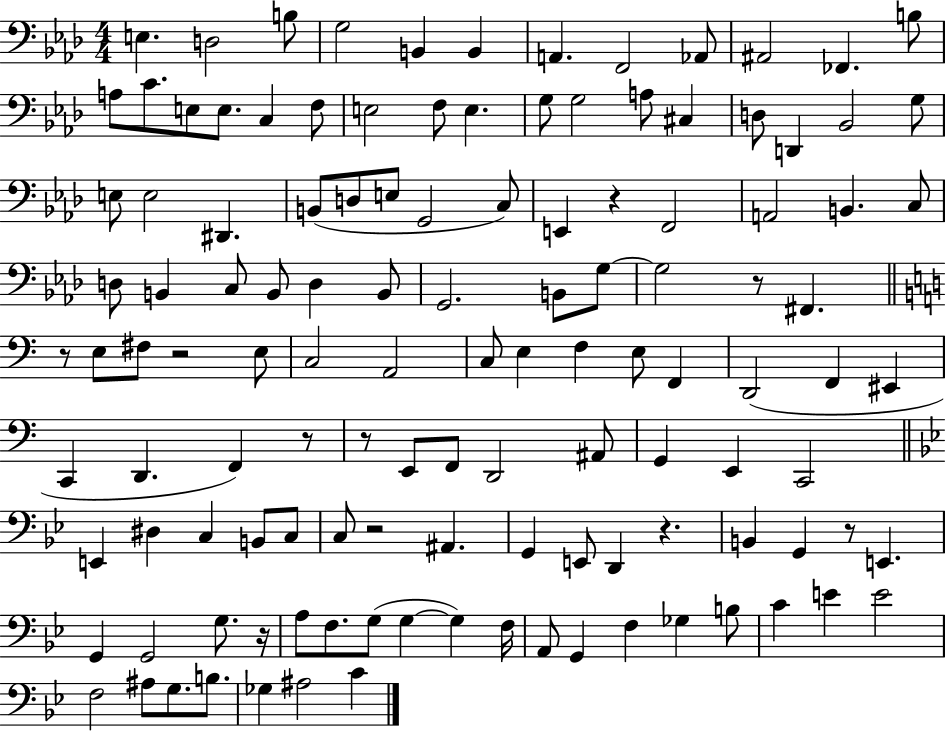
{
  \clef bass
  \numericTimeSignature
  \time 4/4
  \key aes \major
  e4. d2 b8 | g2 b,4 b,4 | a,4. f,2 aes,8 | ais,2 fes,4. b8 | \break a8 c'8. e8 e8. c4 f8 | e2 f8 e4. | g8 g2 a8 cis4 | d8 d,4 bes,2 g8 | \break e8 e2 dis,4. | b,8( d8 e8 g,2 c8) | e,4 r4 f,2 | a,2 b,4. c8 | \break d8 b,4 c8 b,8 d4 b,8 | g,2. b,8 g8~ | g2 r8 fis,4. | \bar "||" \break \key c \major r8 e8 fis8 r2 e8 | c2 a,2 | c8 e4 f4 e8 f,4 | d,2( f,4 eis,4 | \break c,4 d,4. f,4) r8 | r8 e,8 f,8 d,2 ais,8 | g,4 e,4 c,2 | \bar "||" \break \key bes \major e,4 dis4 c4 b,8 c8 | c8 r2 ais,4. | g,4 e,8 d,4 r4. | b,4 g,4 r8 e,4. | \break g,4 g,2 g8. r16 | a8 f8. g8( g4~ g4) f16 | a,8 g,4 f4 ges4 b8 | c'4 e'4 e'2 | \break f2 ais8 g8. b8. | ges4 ais2 c'4 | \bar "|."
}